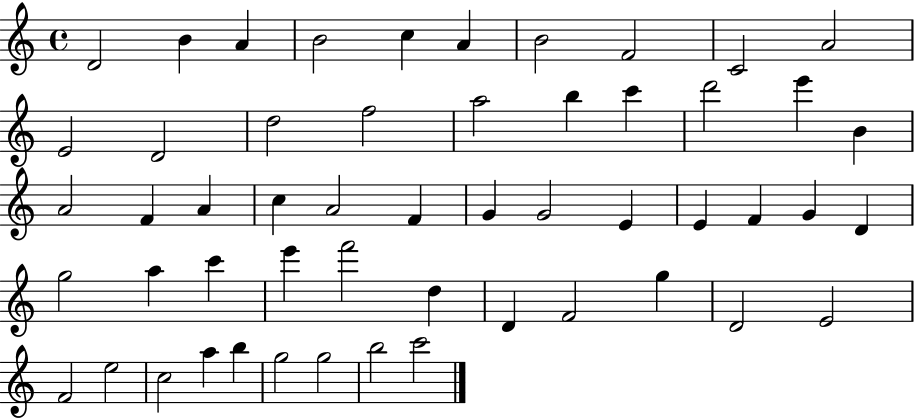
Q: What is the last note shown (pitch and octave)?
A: C6